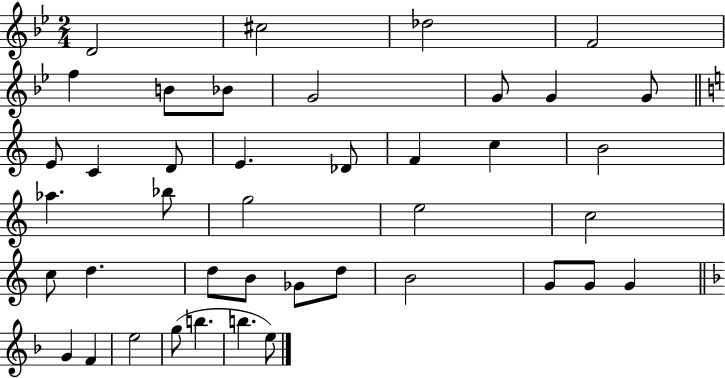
X:1
T:
M:2/4
L:1/8
K:Bb
D4 | ^c4 | _d4 | F4 |
f2 =B _B | G4 | G G2 G ||
K:C
E C2 D | E3 _D | F2 c2 | B4 |
_a3 _b | g4 | e4 | c4 |
c d3 | d B _G d | B4 | G G G2 ||
K:F
G2 F2 | e4 | (g =b3 | =b3 e) |]